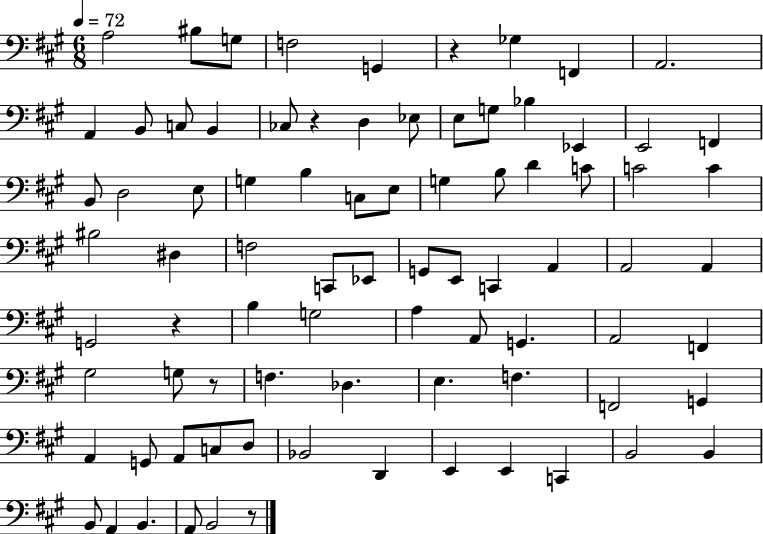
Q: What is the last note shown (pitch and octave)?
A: B2